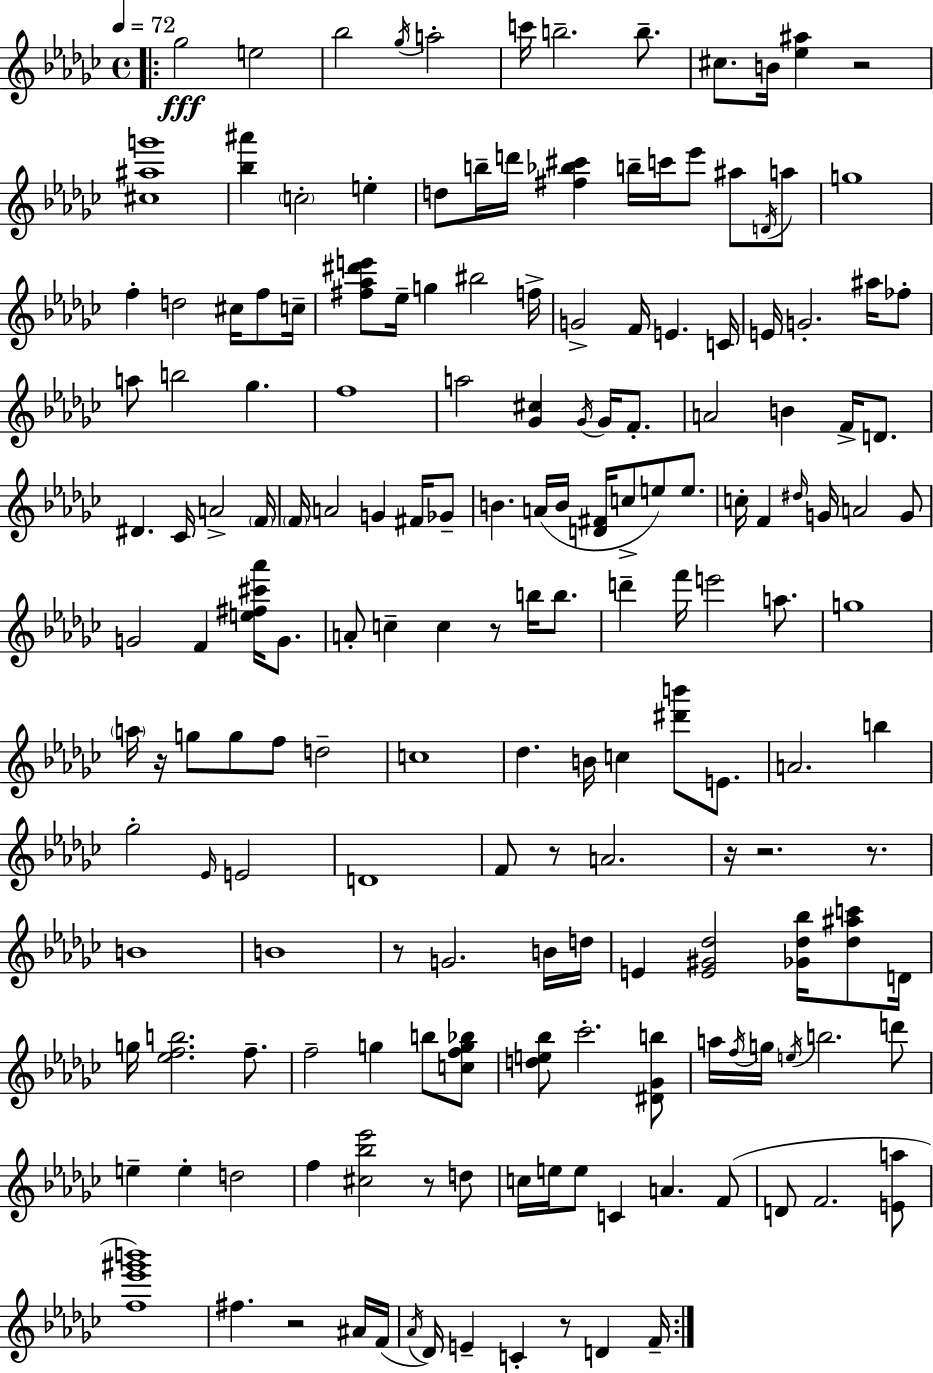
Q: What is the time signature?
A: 4/4